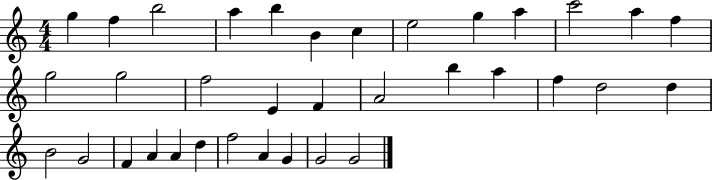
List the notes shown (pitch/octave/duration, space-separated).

G5/q F5/q B5/h A5/q B5/q B4/q C5/q E5/h G5/q A5/q C6/h A5/q F5/q G5/h G5/h F5/h E4/q F4/q A4/h B5/q A5/q F5/q D5/h D5/q B4/h G4/h F4/q A4/q A4/q D5/q F5/h A4/q G4/q G4/h G4/h